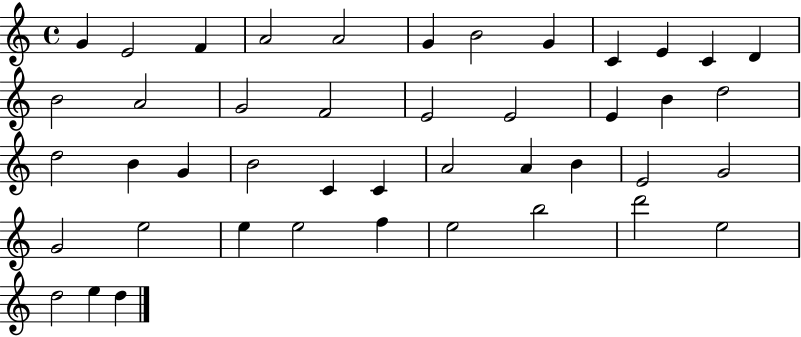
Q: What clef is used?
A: treble